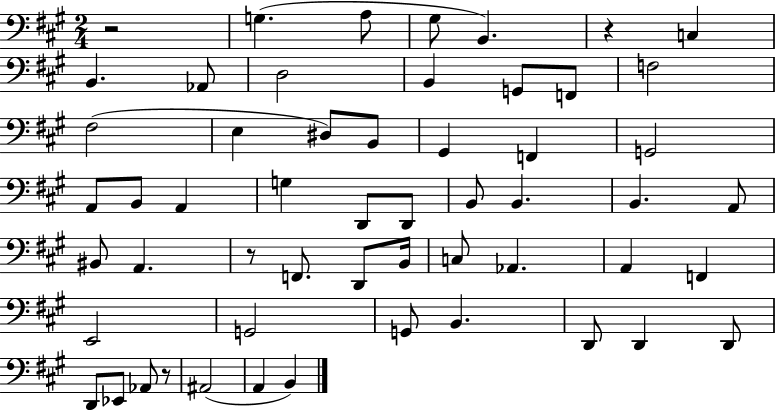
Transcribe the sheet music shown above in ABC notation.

X:1
T:
M:2/4
L:1/8
K:A clef=bass
z4 | (=G,3 A, | G, B,,3) | z2 =C,2 |
B,,3 _A,, | D,4 | B,,2 =G,, =F,, | =F,4 |
(F,4 | E,2 ^D,) B,, | G,,2 =F,,2 | =G,,4 |
A,, B,, A,,2 | =G,2 D,, D,, | B,, B,,3 | B,,3 A,, |
^B,, A,,3 | z =F,,3/2 D,, B,,/2 | =C, _A,,3 | A,,2 =F,,2 |
E,,4 | =G,,4 | =G,, B,,3 | D,, D,,2 D,, |
D,, _E,, _A,, z | (^A,,4 | A,,2 B,,2) |]